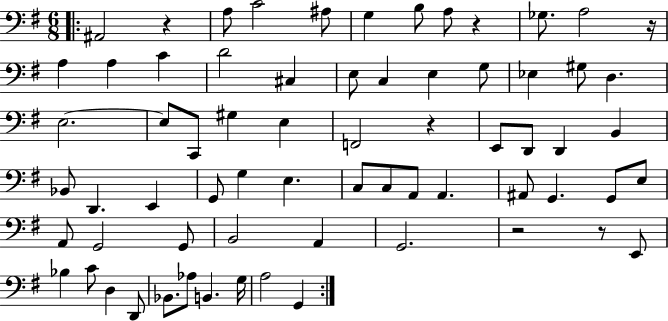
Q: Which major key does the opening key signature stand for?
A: G major